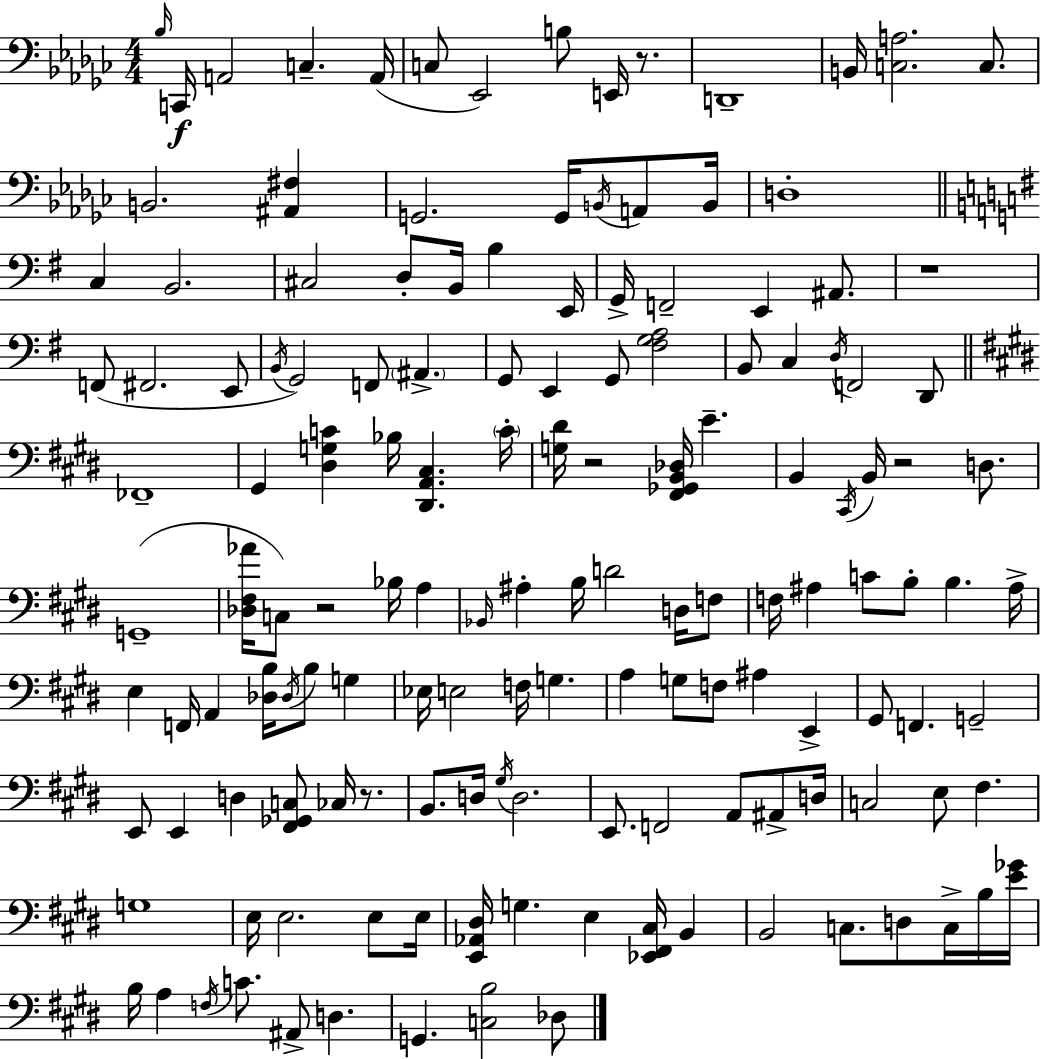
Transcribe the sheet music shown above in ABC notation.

X:1
T:
M:4/4
L:1/8
K:Ebm clef=bass
{B,/2} !f!=C,,/2 =A,,4 !tenuto!=C,3 (=A,,/2 | =C, E,,4) =B, =E,,/2 z3/2 | !tenuto!=D,,8 | =B,,/2 [=C,=A,]6 =C,3/2 |
=B,,6 [^A,,^F,]2 | =G,,6 =G,,/2 {/=B,,/2} =A,, =B,,/2 | .=D,8 ||
K:Em clef=bass
C,2 B,,6 | ^C,4 .D, B,,/2 B,2 E,,/2 | !accent!G,,/2 !tenuto!=F,,4 E,,2 ^A,,3/2 | z8 |
(=F,, ^F,,6 E,, | {/B,,/2} G,,4) =F,, !accent!^A,,3 | G,, E,,2 G,, [F,G,A,]4 | B,, C,2 {/D,/2} =F,,4 D,, ||
K:E clef=bass
!tenuto!_F,,8 | G,,2 [D,=G,=C]2 _B,/2 [D,,A,,^C,]3 .=C/2 | [=G,D]/2 z4 [F,,_G,,B,,_D,]/2 !tenuto!E3 | B,,2 {/C,,/2} B,,/2 z4 =D,3/2 |
(!tenuto!=G,,8 | [_D,F,_A]/2 =C,) z4 _B,/2 =A,2 | {_B,,/2} .^A,2 =B,/2 =D4 =D,/2 =F, | =F,/2 ^A,2 =C .B, B,3 !accent!^A,/2 |
E,2 =F,,/2 A,,2 [_D,B,]/2 {/_D,/2} B, =G,2 | _E,/2 =E,4 =F,/2 =G,3 | A,2 =G, =F, ^A,2 !accent!E,,2 | G,, =F,,3 !tenuto!=G,,4 |
E,, E,,2 =D,2 [F,,_G,,=C,] _C,/2 z3/2 | B,,3/2 =D,/2 {/G,/2} =D,6 | E,,3/2 =F,,4 A,, !accent!^A,, =D,/2 | =C,4 E, F,3 |
=G,8 | E,/2 E,6 E, E,/2 | [E,,_A,,D,]/2 =G,3 E,2 [_E,,F,,C,]/2 B,,2 | B,,4 =C,3/2 =D, !accent!=C,/2 B,/2 [E_G]/2 |
B,/2 A,2 {/=F,/2} =C3/2 !accent!^A,, =D,3 | =G,,3 [=C,B,]4 _D, |]